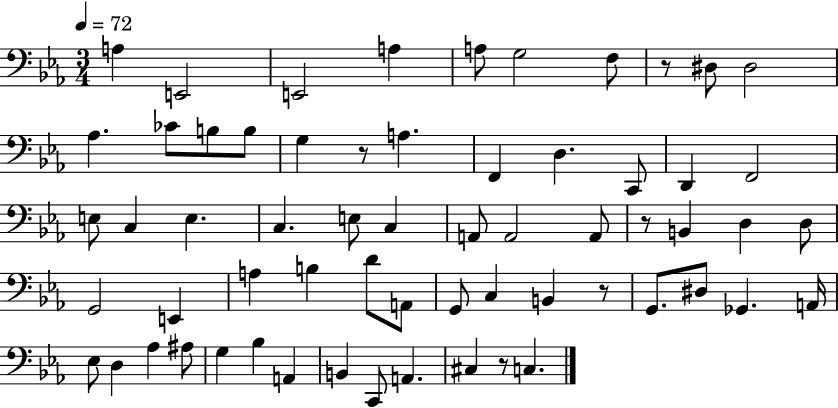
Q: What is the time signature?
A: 3/4